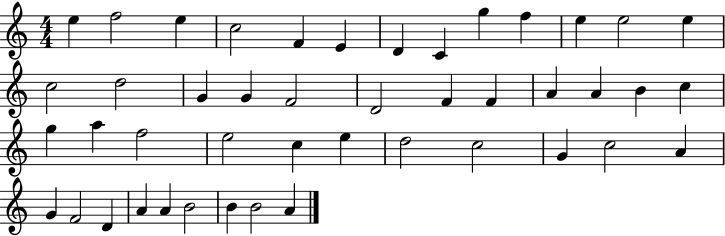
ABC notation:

X:1
T:
M:4/4
L:1/8
K:C
e2 f4 e2 | c4 F2 E2 | D2 C2 g2 f2 | e2 e4 e2 |
c4 d4 | G2 G2 F4 | D4 F2 F2 | A2 A2 B2 c2 |
g2 a2 f4 | e4 c2 e2 | d4 c4 | G2 c4 A2 |
G2 F4 D2 | A2 A2 B4 | B2 B4 A2 |]